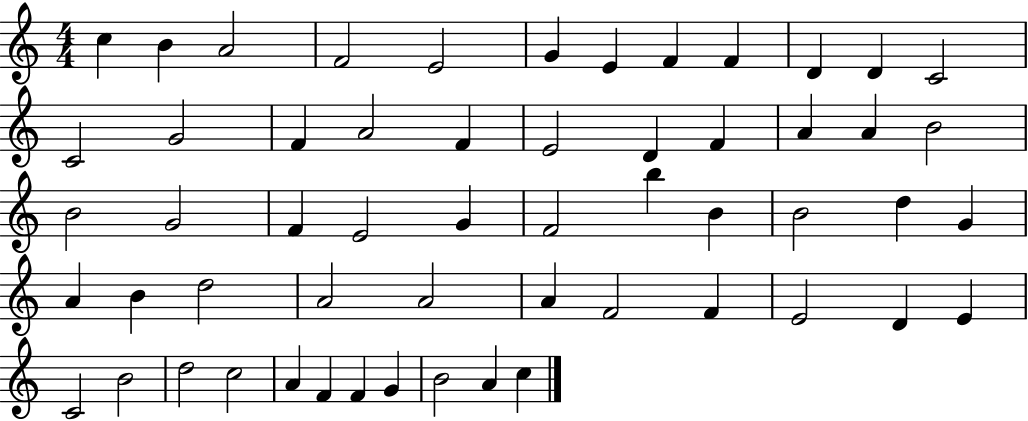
{
  \clef treble
  \numericTimeSignature
  \time 4/4
  \key c \major
  c''4 b'4 a'2 | f'2 e'2 | g'4 e'4 f'4 f'4 | d'4 d'4 c'2 | \break c'2 g'2 | f'4 a'2 f'4 | e'2 d'4 f'4 | a'4 a'4 b'2 | \break b'2 g'2 | f'4 e'2 g'4 | f'2 b''4 b'4 | b'2 d''4 g'4 | \break a'4 b'4 d''2 | a'2 a'2 | a'4 f'2 f'4 | e'2 d'4 e'4 | \break c'2 b'2 | d''2 c''2 | a'4 f'4 f'4 g'4 | b'2 a'4 c''4 | \break \bar "|."
}